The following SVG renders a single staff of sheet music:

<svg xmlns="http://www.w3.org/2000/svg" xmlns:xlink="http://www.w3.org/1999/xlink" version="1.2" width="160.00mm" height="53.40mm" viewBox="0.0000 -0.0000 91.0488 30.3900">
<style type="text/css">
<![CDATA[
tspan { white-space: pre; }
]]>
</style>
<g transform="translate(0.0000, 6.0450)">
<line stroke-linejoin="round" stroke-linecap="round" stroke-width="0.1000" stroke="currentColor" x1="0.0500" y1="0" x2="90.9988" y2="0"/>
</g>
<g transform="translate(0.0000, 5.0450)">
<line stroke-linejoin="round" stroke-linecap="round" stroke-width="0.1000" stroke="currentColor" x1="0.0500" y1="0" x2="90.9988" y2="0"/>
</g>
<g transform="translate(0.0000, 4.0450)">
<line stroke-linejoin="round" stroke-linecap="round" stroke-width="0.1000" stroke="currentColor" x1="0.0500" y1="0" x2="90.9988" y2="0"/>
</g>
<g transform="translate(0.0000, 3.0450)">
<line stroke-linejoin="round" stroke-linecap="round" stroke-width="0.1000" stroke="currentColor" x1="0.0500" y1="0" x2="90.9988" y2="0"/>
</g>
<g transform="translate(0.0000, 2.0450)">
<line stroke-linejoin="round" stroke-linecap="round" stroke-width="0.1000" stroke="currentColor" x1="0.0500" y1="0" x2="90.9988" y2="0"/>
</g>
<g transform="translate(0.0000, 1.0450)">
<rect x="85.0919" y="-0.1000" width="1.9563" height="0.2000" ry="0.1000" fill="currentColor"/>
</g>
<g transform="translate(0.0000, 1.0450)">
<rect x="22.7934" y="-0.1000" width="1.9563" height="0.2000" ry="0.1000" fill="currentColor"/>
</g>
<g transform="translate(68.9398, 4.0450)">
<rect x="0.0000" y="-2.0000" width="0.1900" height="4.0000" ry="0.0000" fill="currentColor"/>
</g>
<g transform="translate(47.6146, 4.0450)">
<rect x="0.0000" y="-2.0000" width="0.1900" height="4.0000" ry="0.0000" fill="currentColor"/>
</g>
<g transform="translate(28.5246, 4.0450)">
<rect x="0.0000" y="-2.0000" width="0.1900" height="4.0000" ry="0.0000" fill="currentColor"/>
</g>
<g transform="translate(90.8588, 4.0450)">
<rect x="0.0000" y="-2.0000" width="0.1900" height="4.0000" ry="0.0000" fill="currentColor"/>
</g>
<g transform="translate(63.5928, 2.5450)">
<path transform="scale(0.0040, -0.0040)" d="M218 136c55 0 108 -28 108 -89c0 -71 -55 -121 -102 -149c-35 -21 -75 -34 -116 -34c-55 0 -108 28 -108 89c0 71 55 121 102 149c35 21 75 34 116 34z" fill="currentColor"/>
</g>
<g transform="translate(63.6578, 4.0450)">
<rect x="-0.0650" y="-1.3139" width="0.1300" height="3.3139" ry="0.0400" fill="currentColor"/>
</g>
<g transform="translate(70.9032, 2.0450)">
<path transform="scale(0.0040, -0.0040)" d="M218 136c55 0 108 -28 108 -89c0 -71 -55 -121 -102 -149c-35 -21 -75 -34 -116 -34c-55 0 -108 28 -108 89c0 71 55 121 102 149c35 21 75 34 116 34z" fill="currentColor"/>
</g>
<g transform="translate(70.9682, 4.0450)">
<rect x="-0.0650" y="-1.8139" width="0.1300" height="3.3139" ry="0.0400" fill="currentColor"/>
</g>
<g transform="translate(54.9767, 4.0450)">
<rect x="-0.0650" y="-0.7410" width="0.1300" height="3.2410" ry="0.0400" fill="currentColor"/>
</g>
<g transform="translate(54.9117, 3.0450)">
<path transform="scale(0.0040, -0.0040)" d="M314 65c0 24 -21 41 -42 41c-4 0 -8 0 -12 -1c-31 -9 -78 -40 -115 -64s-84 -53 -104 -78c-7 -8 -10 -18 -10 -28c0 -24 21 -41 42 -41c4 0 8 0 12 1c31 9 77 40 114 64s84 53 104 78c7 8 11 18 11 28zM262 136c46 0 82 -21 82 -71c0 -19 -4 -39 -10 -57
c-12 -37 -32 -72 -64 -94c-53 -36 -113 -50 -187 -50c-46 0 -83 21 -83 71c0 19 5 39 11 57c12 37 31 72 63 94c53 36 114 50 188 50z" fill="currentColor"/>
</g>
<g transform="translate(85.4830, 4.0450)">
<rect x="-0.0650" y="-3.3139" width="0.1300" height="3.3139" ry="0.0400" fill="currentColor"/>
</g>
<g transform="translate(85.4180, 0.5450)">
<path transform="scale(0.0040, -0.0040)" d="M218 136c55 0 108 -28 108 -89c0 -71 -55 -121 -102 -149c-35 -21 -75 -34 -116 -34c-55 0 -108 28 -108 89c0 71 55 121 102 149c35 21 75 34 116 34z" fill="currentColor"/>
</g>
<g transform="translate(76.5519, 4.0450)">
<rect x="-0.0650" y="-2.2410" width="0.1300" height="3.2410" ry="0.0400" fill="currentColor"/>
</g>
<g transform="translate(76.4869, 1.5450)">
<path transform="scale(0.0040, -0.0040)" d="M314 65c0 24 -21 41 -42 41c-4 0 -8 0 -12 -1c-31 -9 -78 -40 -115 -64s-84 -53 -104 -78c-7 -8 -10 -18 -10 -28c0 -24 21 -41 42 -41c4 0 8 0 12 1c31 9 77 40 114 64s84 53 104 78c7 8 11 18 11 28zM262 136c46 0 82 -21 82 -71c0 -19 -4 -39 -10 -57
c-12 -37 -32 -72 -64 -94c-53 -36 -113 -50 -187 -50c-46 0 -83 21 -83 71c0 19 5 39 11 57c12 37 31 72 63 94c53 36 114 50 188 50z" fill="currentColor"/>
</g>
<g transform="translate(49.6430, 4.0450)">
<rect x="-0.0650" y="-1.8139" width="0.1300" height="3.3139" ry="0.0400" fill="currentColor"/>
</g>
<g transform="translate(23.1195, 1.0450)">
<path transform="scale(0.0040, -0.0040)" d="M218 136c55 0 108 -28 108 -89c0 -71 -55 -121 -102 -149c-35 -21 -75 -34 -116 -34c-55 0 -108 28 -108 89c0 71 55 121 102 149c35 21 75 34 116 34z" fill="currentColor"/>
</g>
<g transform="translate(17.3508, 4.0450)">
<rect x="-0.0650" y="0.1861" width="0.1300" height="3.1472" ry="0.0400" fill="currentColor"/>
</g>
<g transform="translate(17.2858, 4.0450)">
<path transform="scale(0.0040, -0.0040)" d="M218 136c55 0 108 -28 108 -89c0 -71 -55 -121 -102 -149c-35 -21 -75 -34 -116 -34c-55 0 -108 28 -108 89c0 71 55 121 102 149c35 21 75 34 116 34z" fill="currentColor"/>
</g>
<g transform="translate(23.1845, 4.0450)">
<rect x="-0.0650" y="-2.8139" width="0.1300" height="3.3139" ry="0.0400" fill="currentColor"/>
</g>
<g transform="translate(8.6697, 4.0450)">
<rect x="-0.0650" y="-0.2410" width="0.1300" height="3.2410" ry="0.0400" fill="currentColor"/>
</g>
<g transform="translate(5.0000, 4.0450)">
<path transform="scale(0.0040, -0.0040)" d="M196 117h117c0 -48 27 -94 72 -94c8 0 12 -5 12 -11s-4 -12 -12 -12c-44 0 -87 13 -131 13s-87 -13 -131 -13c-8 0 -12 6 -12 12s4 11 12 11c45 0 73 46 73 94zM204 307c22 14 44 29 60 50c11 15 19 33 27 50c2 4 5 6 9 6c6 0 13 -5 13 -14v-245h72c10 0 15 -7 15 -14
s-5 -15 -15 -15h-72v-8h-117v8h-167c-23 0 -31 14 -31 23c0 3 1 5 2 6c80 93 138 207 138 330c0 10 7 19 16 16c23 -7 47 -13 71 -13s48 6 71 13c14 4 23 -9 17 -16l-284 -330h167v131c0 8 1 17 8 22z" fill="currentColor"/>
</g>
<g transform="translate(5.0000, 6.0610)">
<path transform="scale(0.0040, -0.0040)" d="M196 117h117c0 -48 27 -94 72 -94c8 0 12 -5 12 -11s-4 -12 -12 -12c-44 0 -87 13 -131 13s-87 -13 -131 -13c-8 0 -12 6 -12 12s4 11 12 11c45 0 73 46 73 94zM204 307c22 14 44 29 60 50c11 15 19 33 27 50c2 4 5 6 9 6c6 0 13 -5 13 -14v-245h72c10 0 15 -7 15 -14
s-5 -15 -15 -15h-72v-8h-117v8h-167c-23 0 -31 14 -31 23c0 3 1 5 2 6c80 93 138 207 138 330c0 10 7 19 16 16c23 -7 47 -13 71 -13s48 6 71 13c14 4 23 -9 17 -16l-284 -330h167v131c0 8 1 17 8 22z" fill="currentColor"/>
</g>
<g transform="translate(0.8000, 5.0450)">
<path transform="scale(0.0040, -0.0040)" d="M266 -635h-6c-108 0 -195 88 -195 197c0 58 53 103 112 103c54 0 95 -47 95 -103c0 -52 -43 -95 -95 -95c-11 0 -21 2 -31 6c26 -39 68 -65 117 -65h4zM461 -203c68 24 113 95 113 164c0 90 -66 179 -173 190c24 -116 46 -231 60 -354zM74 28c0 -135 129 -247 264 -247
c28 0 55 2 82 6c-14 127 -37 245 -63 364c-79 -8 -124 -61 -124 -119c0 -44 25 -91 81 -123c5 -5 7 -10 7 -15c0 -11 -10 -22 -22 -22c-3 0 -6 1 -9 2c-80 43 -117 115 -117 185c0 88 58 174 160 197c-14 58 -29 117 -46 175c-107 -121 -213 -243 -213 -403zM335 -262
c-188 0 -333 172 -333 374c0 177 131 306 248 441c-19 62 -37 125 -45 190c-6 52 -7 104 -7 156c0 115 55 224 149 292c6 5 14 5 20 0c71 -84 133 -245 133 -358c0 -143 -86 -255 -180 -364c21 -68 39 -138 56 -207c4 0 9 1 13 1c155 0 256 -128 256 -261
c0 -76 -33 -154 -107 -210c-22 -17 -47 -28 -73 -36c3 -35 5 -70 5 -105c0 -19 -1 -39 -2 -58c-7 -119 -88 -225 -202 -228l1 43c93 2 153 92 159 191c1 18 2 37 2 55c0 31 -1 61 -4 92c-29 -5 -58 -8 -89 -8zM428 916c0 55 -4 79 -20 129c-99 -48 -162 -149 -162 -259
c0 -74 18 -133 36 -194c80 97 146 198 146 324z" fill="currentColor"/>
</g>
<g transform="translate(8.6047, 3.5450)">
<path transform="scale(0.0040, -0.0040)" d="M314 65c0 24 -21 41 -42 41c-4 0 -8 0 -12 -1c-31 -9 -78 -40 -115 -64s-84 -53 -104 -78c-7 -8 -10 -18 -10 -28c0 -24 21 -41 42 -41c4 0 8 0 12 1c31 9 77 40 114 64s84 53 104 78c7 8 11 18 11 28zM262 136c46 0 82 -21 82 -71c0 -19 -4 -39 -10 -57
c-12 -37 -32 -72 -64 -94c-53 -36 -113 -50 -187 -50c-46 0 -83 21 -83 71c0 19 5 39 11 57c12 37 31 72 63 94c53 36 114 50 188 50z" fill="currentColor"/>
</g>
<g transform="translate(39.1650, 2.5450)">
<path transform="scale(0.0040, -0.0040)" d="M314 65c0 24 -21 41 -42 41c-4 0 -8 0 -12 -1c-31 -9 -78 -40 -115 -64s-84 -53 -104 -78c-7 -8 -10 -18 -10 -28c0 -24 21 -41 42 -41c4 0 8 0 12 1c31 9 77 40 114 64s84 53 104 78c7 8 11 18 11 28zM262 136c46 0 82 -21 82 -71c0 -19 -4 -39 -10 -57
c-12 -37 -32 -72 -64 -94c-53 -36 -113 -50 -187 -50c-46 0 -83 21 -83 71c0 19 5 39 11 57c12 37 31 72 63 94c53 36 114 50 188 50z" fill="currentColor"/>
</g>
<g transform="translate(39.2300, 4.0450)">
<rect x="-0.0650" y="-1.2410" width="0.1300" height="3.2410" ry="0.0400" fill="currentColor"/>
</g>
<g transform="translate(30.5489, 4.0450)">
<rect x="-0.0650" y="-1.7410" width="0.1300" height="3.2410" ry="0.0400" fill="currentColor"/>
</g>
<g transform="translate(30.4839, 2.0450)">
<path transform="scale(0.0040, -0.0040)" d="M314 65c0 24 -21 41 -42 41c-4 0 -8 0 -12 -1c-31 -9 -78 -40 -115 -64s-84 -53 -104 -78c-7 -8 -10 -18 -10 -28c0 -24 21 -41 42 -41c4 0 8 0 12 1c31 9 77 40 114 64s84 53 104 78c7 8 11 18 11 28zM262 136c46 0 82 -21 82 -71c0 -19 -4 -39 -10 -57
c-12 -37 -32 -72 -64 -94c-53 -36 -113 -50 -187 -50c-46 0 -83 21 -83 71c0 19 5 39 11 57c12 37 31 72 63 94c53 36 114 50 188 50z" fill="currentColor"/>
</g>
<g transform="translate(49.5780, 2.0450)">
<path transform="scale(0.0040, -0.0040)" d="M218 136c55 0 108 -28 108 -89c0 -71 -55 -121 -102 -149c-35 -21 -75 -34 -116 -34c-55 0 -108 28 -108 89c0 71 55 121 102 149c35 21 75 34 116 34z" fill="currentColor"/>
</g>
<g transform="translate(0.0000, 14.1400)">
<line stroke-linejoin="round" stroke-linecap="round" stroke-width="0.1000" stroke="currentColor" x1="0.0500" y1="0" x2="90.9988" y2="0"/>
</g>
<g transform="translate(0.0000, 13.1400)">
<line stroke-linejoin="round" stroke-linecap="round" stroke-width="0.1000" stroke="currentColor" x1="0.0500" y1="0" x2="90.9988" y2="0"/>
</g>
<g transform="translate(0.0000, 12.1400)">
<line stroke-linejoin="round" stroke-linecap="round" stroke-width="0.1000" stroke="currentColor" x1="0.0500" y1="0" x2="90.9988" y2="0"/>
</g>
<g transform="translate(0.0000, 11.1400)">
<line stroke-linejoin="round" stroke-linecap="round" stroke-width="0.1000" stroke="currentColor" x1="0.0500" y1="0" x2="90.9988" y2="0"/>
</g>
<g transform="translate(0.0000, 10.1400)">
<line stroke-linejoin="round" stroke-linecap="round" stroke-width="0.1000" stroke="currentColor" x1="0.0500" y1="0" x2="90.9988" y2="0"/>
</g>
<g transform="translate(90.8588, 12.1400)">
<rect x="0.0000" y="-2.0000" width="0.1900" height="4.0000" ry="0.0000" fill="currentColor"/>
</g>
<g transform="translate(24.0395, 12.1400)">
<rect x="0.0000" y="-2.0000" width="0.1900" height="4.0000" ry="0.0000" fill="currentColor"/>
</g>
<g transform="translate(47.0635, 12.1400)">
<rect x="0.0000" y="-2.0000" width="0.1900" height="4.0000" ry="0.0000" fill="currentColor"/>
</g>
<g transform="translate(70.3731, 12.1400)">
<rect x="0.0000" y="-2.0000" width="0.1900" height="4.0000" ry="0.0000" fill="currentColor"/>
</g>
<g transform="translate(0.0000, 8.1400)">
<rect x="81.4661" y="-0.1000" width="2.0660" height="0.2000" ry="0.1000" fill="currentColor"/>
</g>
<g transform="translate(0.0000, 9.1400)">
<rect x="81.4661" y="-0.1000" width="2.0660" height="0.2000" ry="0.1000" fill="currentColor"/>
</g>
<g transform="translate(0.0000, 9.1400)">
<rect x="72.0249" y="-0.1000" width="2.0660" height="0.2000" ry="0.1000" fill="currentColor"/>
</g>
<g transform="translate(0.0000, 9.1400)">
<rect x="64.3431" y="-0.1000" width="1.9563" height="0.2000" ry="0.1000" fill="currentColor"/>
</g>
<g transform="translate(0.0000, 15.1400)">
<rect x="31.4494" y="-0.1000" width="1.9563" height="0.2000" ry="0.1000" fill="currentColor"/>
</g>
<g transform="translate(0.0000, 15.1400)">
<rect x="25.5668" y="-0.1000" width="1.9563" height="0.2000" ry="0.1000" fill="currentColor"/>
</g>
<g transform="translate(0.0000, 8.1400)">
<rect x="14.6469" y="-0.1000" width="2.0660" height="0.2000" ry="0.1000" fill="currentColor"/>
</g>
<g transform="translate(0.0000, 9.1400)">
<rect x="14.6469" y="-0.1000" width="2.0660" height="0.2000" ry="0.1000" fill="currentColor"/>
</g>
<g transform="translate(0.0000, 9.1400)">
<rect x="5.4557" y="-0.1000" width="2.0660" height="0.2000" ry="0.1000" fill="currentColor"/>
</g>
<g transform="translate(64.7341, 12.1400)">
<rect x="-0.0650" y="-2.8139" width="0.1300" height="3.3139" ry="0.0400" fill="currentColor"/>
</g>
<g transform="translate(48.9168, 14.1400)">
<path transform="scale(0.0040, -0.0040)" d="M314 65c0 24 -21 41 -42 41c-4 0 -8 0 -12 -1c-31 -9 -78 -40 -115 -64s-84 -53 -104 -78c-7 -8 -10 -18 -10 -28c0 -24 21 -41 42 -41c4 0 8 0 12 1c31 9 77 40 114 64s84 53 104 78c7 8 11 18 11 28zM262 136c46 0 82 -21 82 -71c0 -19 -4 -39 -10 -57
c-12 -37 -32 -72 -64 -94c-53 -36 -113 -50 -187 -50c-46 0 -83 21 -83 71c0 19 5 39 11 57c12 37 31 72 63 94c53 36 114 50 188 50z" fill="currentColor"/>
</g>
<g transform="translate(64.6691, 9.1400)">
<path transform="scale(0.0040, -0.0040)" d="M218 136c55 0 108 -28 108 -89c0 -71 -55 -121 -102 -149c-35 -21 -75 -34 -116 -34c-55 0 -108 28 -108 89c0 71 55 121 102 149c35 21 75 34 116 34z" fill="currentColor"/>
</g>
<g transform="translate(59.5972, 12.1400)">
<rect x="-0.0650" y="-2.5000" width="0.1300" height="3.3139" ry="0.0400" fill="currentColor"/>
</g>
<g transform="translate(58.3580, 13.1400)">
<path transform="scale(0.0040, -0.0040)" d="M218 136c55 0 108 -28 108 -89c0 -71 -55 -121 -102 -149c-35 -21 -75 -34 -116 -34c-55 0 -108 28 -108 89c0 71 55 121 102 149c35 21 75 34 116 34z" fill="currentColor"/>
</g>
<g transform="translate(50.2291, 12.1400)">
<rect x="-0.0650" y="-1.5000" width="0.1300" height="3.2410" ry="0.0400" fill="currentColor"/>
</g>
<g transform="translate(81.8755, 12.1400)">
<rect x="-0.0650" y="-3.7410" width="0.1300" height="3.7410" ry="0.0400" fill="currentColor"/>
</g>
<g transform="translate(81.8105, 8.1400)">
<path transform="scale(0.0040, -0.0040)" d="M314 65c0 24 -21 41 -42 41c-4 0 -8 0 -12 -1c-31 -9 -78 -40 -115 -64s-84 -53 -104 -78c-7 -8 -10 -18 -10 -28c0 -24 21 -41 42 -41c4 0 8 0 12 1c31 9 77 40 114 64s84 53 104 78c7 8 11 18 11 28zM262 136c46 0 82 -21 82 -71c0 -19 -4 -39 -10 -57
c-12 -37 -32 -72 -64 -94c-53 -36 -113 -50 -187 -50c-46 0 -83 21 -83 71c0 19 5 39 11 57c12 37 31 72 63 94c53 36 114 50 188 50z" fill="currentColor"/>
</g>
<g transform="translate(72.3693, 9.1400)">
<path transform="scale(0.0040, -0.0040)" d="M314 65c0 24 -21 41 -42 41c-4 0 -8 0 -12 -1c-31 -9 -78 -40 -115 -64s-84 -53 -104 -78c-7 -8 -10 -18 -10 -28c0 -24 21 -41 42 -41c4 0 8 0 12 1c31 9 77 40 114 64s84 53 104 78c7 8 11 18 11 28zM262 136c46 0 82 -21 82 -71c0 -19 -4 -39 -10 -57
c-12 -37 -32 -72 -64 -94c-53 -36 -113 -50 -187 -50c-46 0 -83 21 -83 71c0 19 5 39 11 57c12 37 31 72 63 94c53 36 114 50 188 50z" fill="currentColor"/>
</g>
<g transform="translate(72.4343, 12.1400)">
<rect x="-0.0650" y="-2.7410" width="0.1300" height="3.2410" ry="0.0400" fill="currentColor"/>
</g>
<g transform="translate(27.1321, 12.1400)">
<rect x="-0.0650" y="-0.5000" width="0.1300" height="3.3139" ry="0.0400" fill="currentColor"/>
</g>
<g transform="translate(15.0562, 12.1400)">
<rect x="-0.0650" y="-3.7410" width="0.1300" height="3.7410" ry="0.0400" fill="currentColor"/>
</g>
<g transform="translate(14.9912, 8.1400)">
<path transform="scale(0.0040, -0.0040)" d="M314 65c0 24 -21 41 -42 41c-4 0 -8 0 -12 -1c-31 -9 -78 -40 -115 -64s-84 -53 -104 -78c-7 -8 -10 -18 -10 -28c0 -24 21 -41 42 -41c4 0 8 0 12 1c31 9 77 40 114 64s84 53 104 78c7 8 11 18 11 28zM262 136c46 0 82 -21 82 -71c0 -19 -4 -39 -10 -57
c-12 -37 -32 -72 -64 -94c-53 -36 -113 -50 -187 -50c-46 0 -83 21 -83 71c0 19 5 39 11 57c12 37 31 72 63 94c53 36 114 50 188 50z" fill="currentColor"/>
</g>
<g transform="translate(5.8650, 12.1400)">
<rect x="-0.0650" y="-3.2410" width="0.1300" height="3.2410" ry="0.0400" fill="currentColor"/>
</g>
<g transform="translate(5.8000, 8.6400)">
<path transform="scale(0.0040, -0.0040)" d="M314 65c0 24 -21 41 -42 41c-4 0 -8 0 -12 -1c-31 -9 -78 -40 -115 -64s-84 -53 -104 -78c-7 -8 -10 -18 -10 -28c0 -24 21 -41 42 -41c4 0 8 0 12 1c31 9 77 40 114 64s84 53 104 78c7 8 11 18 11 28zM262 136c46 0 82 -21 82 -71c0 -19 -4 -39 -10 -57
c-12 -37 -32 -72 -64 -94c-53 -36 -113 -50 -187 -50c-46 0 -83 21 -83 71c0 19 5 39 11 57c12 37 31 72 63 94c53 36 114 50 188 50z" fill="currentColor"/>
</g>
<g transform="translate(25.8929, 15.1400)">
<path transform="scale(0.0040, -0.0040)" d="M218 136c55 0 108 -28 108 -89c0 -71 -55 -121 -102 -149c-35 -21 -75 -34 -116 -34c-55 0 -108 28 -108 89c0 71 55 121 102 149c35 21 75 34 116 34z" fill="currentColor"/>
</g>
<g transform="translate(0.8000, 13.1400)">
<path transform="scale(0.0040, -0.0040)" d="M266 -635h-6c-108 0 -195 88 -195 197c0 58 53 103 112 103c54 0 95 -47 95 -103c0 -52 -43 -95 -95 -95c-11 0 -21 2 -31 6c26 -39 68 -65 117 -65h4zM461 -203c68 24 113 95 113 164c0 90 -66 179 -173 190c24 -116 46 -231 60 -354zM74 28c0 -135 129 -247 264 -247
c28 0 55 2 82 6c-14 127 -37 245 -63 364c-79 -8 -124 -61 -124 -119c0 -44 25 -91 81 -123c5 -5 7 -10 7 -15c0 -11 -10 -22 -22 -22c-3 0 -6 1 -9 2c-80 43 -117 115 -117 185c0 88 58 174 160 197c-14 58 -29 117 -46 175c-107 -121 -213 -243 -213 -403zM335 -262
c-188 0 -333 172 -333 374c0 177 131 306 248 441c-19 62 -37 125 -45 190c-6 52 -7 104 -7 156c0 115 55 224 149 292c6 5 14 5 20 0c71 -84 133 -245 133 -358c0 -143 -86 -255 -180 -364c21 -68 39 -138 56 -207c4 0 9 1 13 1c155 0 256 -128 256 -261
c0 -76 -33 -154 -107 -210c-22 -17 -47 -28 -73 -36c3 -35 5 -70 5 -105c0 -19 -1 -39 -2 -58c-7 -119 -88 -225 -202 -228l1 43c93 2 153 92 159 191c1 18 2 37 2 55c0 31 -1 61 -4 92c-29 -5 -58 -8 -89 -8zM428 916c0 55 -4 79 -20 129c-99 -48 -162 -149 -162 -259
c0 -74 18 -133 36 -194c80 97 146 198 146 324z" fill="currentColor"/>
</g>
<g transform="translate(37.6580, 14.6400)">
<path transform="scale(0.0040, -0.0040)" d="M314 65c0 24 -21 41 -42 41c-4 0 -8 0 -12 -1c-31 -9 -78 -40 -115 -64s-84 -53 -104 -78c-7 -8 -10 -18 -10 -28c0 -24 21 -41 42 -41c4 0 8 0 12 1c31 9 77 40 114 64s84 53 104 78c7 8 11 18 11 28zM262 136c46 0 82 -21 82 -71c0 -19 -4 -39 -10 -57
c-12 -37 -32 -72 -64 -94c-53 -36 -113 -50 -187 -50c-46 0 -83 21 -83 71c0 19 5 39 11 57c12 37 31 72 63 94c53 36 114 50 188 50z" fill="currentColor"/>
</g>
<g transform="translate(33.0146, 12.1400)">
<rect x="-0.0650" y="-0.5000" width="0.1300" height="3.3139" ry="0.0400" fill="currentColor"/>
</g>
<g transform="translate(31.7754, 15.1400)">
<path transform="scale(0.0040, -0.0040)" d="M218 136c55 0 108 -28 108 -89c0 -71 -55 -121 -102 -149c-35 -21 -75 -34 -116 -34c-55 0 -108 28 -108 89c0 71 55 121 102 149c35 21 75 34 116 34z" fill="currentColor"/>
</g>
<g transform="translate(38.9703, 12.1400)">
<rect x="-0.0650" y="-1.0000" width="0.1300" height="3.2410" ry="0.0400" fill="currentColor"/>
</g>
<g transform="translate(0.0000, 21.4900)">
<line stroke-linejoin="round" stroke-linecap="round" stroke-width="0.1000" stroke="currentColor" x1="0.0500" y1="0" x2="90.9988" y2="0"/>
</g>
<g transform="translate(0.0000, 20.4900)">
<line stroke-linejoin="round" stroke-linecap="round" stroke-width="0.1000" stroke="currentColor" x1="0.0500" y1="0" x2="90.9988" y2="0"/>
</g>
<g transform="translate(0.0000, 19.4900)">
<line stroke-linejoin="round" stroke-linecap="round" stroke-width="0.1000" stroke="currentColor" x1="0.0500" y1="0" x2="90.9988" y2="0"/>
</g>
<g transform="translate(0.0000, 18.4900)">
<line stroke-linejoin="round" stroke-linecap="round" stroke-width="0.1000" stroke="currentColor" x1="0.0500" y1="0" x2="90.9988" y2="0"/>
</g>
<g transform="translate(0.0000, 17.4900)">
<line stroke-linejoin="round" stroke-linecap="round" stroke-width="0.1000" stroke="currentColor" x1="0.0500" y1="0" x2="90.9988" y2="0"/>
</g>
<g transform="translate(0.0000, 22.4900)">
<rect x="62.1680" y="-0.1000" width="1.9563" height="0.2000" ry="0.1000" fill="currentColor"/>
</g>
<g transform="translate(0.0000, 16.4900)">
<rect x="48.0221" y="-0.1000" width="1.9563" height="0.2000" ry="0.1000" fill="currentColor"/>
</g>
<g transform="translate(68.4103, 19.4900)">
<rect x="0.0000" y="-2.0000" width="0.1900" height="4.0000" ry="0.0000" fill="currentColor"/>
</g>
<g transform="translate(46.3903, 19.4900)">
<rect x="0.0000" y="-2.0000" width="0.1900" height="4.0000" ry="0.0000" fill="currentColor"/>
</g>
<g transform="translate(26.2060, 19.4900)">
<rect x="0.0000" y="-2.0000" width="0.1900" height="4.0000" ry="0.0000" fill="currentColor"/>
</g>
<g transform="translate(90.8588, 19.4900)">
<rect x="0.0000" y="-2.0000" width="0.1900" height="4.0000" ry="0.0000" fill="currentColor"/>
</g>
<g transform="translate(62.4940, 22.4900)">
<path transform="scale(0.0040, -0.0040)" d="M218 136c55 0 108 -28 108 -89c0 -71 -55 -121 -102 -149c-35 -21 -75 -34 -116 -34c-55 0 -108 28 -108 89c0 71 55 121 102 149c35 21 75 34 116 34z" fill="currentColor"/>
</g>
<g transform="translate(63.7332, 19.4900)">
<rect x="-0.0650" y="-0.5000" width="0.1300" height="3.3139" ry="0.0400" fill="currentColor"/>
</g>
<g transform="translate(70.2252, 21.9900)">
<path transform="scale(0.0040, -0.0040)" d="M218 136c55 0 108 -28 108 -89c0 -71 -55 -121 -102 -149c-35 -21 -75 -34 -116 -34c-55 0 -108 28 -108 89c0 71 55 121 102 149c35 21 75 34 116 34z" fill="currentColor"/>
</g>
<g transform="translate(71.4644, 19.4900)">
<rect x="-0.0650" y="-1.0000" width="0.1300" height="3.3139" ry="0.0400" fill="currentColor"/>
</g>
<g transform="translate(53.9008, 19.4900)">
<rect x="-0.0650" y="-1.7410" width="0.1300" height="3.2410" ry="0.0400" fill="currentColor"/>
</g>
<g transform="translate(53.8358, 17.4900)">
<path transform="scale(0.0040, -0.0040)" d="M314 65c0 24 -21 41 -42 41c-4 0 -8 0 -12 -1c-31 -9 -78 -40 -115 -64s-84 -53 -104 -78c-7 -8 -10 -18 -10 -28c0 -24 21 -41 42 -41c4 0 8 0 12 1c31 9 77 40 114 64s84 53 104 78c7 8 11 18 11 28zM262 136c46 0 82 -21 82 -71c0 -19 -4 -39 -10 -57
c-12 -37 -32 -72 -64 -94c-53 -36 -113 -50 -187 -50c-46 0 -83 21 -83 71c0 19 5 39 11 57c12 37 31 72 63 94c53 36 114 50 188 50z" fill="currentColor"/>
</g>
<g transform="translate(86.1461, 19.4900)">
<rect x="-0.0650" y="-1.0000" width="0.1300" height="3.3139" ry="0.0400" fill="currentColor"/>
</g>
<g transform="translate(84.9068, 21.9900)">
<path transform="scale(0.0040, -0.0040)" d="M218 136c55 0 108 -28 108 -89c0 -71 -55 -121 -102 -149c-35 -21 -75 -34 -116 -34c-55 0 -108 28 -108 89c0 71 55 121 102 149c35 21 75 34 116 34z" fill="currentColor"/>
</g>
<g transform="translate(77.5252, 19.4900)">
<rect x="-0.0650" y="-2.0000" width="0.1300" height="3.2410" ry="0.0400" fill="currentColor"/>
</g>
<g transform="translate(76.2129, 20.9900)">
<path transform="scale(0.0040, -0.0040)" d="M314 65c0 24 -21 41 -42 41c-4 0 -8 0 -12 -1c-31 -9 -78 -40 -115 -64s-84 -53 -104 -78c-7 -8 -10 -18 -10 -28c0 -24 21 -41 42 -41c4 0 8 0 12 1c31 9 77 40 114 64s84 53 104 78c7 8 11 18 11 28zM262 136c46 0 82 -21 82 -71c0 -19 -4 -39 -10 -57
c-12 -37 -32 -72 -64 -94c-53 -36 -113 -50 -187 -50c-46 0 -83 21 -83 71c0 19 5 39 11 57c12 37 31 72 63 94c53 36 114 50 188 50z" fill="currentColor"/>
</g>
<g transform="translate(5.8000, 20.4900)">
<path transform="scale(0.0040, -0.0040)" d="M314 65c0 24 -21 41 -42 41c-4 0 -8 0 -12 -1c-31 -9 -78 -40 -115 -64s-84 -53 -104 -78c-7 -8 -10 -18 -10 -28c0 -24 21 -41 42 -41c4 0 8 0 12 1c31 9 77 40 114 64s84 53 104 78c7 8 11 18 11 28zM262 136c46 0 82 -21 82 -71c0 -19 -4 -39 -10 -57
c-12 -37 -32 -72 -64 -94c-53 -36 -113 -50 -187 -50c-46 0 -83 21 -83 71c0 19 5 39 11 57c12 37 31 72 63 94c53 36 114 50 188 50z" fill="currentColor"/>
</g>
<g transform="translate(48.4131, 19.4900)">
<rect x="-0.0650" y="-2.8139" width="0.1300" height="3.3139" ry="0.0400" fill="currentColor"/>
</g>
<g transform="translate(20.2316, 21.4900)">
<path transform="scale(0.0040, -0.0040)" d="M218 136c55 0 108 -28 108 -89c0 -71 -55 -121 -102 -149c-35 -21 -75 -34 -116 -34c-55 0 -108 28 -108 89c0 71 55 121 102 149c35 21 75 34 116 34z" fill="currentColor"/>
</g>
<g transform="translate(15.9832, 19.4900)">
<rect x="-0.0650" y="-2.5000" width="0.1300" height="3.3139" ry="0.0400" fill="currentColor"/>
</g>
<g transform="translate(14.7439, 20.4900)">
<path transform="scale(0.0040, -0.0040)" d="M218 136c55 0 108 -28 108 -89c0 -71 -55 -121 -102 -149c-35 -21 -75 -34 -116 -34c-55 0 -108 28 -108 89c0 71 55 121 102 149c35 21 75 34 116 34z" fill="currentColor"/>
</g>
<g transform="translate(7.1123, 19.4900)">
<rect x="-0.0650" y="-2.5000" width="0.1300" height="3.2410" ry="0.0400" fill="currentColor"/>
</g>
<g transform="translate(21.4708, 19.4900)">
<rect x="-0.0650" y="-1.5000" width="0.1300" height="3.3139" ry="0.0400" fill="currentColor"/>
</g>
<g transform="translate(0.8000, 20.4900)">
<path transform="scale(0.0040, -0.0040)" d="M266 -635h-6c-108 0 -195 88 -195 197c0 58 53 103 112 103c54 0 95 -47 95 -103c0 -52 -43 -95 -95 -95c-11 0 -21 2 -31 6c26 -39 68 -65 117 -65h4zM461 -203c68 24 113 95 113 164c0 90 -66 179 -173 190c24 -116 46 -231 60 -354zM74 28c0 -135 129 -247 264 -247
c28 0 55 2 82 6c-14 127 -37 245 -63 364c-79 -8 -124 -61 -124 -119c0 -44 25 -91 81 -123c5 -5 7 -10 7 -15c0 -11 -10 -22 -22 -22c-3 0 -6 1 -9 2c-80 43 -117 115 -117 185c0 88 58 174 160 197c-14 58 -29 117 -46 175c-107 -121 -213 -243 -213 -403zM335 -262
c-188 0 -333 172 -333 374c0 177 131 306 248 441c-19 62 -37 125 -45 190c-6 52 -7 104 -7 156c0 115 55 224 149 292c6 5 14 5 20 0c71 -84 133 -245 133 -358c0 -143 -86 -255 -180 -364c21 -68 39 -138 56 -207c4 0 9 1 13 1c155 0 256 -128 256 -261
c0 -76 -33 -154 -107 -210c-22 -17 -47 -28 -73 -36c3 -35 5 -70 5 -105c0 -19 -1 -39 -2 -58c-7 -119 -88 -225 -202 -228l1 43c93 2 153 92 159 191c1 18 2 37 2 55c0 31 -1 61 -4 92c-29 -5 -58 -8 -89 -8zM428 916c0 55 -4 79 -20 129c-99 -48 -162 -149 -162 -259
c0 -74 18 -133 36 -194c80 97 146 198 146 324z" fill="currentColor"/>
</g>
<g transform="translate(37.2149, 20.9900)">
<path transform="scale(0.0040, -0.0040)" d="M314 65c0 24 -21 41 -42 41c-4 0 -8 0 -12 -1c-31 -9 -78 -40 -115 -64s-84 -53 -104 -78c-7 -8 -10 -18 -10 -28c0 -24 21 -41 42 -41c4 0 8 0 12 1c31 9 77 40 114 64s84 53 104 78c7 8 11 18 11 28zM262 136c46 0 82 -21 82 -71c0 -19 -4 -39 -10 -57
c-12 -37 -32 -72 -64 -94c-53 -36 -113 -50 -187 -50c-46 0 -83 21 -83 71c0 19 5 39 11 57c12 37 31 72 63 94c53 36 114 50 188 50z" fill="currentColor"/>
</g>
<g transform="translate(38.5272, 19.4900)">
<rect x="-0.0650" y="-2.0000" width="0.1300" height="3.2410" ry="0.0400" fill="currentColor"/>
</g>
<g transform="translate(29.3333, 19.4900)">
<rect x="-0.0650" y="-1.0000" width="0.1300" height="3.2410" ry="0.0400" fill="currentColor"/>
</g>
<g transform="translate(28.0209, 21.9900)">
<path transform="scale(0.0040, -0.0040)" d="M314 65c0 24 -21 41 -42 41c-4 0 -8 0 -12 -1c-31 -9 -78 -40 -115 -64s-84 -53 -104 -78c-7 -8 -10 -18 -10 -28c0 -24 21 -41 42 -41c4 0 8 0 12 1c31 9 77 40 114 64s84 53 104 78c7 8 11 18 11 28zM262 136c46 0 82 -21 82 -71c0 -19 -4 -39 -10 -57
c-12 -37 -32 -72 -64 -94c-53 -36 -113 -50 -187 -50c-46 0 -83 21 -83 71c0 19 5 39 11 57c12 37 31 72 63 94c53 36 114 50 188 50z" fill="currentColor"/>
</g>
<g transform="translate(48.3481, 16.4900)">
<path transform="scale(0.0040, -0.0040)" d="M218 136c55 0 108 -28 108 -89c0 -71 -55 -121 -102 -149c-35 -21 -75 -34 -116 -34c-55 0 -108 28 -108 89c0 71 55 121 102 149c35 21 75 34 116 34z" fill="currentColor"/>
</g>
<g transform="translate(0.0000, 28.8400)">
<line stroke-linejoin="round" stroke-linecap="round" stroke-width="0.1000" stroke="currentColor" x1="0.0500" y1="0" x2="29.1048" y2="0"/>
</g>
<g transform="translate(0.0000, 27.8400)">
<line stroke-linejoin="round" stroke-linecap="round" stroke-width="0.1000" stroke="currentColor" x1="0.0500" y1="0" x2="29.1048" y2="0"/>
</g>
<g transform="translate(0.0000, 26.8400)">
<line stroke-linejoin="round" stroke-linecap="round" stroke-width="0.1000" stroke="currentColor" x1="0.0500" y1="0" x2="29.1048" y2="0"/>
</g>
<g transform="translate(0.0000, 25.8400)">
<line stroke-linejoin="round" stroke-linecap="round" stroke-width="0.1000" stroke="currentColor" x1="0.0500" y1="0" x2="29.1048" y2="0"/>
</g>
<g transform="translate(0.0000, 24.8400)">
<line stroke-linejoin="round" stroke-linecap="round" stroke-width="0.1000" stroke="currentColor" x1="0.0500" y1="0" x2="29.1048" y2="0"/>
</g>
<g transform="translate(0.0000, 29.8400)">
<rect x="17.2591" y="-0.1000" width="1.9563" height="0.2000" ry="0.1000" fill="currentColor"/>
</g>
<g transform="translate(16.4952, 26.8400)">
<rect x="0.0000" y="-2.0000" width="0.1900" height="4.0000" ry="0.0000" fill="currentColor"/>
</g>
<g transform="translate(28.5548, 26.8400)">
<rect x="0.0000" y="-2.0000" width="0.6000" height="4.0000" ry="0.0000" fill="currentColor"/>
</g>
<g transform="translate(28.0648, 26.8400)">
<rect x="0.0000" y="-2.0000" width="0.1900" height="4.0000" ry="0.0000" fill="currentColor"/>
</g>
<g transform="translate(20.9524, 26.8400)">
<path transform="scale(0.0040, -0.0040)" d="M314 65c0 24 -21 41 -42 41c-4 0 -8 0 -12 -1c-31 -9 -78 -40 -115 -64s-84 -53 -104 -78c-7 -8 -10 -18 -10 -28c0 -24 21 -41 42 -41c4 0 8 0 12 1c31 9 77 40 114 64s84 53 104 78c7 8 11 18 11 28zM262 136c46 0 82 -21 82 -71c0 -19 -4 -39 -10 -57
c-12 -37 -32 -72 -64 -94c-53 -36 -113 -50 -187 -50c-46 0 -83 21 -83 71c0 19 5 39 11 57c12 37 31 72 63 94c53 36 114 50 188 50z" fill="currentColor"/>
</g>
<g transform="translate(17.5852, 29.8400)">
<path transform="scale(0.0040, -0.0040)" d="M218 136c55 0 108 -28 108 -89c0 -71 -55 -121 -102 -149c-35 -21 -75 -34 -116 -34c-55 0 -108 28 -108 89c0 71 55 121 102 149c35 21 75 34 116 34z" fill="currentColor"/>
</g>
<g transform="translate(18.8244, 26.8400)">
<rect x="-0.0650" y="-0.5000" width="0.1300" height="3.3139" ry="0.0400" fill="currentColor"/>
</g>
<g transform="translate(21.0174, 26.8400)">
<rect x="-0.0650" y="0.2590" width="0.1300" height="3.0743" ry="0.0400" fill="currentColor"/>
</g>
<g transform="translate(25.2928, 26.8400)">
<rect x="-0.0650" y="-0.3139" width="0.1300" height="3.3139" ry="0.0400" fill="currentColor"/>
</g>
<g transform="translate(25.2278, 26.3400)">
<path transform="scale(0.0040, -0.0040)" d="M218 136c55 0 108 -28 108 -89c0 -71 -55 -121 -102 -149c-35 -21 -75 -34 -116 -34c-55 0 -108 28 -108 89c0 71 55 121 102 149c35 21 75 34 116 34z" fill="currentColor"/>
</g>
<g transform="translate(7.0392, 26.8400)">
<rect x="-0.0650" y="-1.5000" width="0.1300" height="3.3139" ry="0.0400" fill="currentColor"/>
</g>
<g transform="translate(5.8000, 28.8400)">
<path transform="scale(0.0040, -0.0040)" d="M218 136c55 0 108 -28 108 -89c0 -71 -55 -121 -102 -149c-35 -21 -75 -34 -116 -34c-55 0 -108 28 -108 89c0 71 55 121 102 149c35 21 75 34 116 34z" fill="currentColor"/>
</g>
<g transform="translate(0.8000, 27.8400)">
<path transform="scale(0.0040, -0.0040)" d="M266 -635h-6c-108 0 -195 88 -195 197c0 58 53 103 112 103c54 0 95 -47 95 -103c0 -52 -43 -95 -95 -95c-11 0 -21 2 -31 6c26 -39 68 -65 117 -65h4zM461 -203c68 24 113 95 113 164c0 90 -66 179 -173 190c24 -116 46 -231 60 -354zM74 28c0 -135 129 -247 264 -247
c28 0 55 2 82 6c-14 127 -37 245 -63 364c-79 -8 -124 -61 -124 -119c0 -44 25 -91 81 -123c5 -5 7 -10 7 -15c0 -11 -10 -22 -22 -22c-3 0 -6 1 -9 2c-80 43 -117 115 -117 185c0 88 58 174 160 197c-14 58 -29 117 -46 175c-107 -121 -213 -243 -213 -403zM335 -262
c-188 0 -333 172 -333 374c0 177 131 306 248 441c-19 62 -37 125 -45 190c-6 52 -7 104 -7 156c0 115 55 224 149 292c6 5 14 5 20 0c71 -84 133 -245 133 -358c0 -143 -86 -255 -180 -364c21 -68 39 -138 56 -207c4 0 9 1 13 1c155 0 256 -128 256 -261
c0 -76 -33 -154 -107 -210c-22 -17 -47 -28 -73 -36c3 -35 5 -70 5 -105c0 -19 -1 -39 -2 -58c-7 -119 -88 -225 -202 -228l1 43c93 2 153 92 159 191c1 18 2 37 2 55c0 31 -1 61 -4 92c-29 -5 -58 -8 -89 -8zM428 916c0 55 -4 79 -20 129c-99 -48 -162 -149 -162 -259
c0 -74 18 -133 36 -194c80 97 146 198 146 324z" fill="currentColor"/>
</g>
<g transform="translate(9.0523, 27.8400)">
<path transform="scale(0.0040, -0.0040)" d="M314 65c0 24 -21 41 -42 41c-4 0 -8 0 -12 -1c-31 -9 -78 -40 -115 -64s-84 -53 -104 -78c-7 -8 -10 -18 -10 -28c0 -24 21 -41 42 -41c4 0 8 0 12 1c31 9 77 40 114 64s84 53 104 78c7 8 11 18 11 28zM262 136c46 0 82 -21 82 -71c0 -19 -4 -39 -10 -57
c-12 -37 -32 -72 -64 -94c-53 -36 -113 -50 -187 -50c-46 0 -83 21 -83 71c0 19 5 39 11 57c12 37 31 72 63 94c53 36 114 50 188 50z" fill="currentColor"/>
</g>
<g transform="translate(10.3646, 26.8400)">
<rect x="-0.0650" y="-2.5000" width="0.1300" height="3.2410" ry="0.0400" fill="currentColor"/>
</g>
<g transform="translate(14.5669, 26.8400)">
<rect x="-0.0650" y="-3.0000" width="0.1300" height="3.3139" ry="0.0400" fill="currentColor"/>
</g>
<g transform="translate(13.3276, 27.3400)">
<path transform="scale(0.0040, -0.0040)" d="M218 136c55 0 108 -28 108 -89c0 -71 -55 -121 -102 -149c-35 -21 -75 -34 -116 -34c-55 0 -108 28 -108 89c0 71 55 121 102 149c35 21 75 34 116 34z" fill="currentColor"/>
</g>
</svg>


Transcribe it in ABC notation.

X:1
T:
M:4/4
L:1/8
K:C
c4 B2 a2 | f4 e4 | f2 d4 e2 | f2 g4 b2 |
b4 c'4 | C2 C2 D4 | E4 G2 a2 | a4 c'4 |
G4 G2 E2 | D4 F4 | a2 f4 C2 | D2 F4 D2 |
E2 G4 A2 | C2 B4 c2 |]